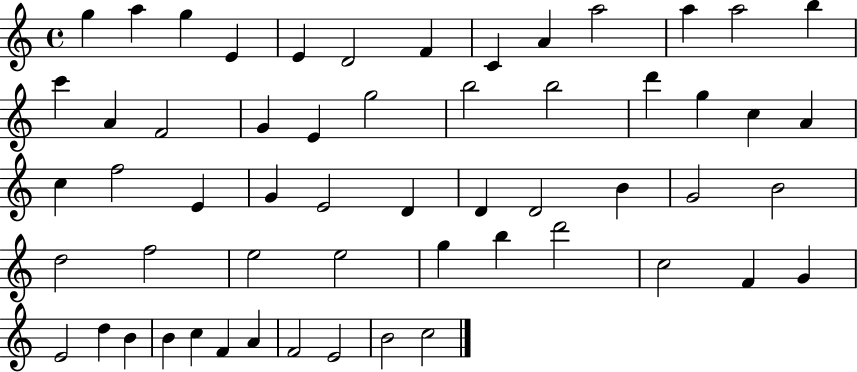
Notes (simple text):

G5/q A5/q G5/q E4/q E4/q D4/h F4/q C4/q A4/q A5/h A5/q A5/h B5/q C6/q A4/q F4/h G4/q E4/q G5/h B5/h B5/h D6/q G5/q C5/q A4/q C5/q F5/h E4/q G4/q E4/h D4/q D4/q D4/h B4/q G4/h B4/h D5/h F5/h E5/h E5/h G5/q B5/q D6/h C5/h F4/q G4/q E4/h D5/q B4/q B4/q C5/q F4/q A4/q F4/h E4/h B4/h C5/h